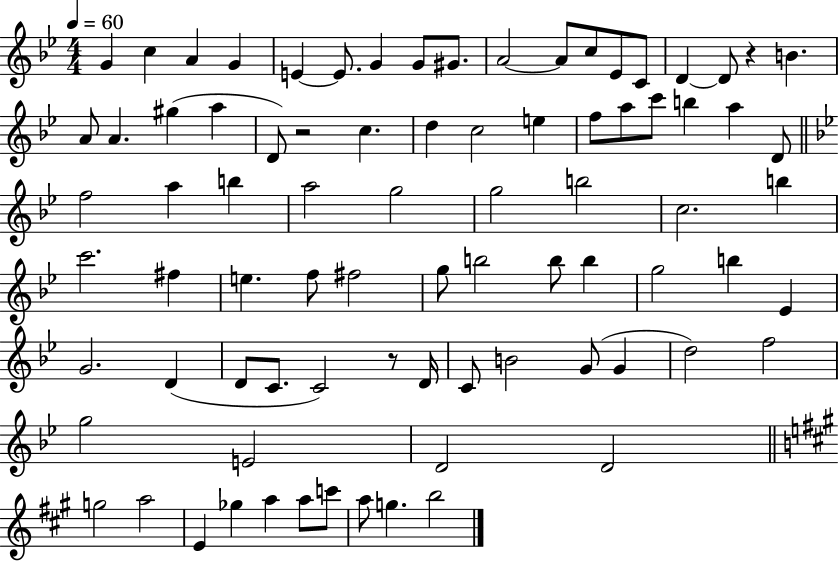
X:1
T:
M:4/4
L:1/8
Q:1/4=60
K:Bb
G2 c2 A2 G2 | =E2- =E3/2 G2 G ^G3/2 | A4- A c E C | D2- D z2 =B3 |
A A3 (^g2 a2 | D) z4 c3 | d2 c4 =e2 | f a c' =b2 a2 D ||
K:Bb
f4 a2 =b2 | a4 g4 | g4 =b4 | c6 =b2 |
c'6 ^f2 | =e3 f ^f4 | g =b4 =b =b2 | g4 =b2 E2 |
G6 (D2 | D C3/2 C4) z D/2 | C =B4 (G G2 | d4) f4 |
g4 =E4 | D4 D4 ||
K:A
=g4 a4 | E2 _g2 a2 a =c' | a =g3 b4 |]